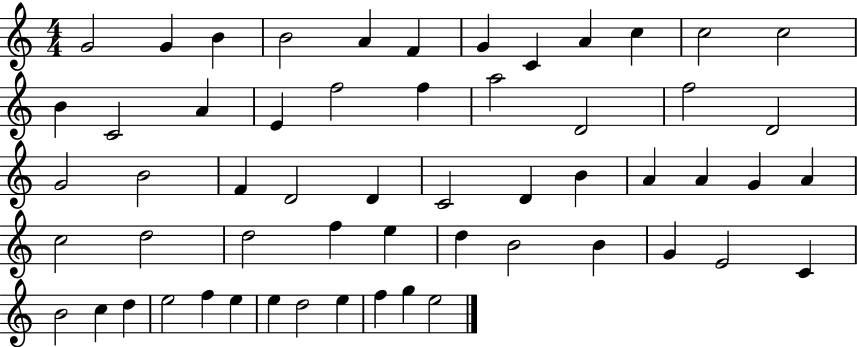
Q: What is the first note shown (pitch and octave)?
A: G4